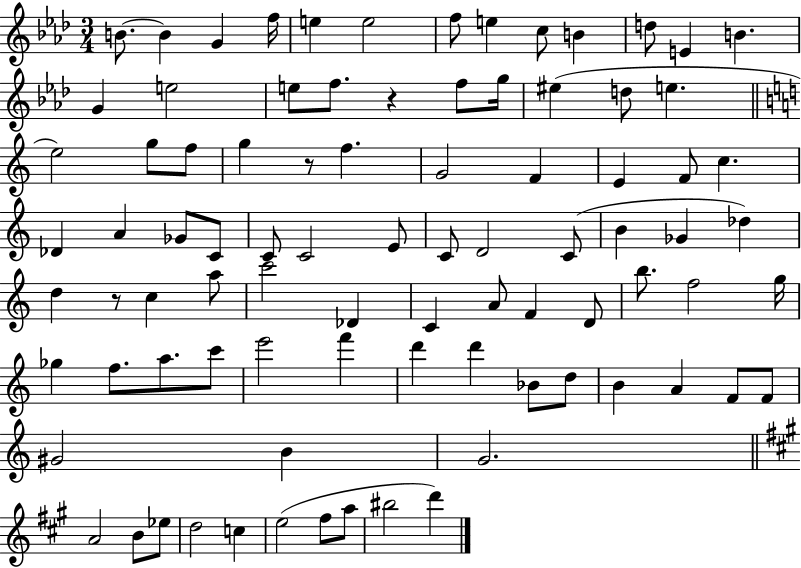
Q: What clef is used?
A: treble